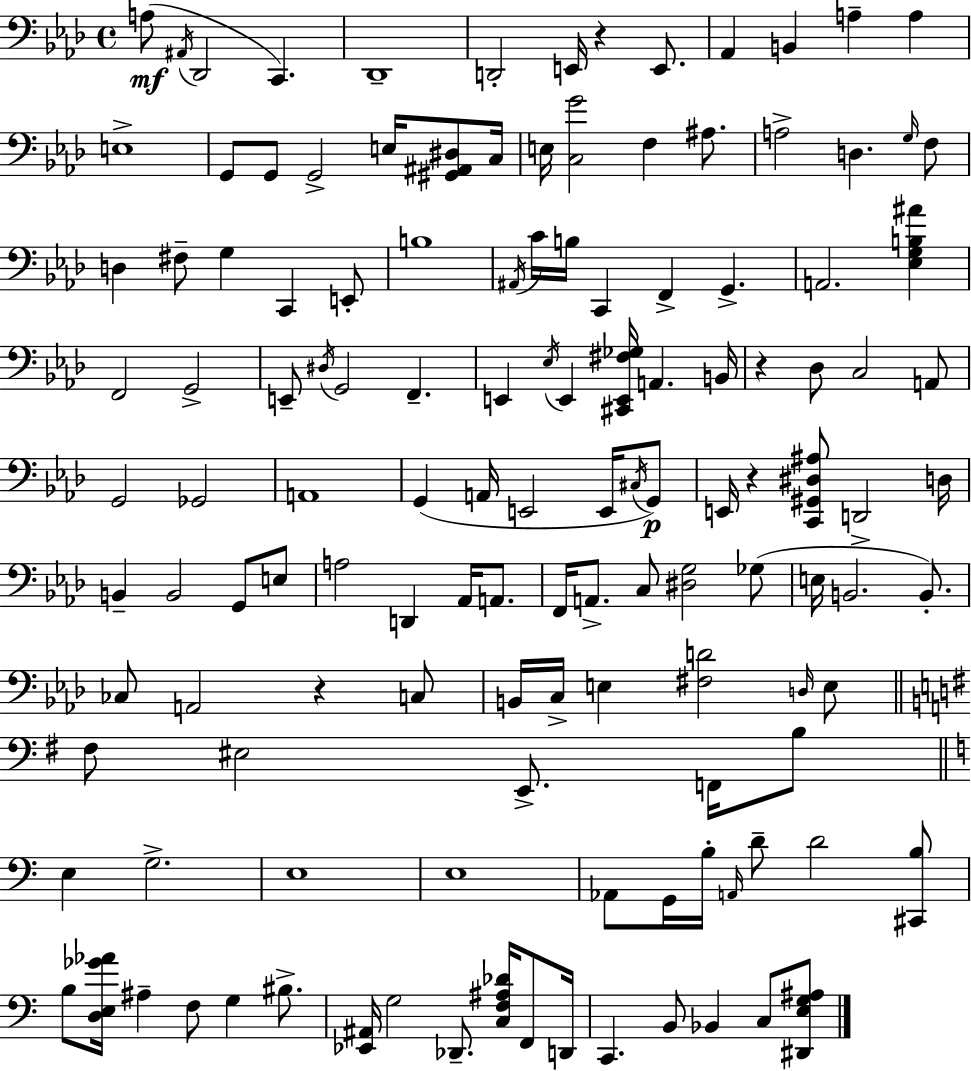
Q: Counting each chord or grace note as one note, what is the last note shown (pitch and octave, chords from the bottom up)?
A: [D#2,E3,G3,A#3]